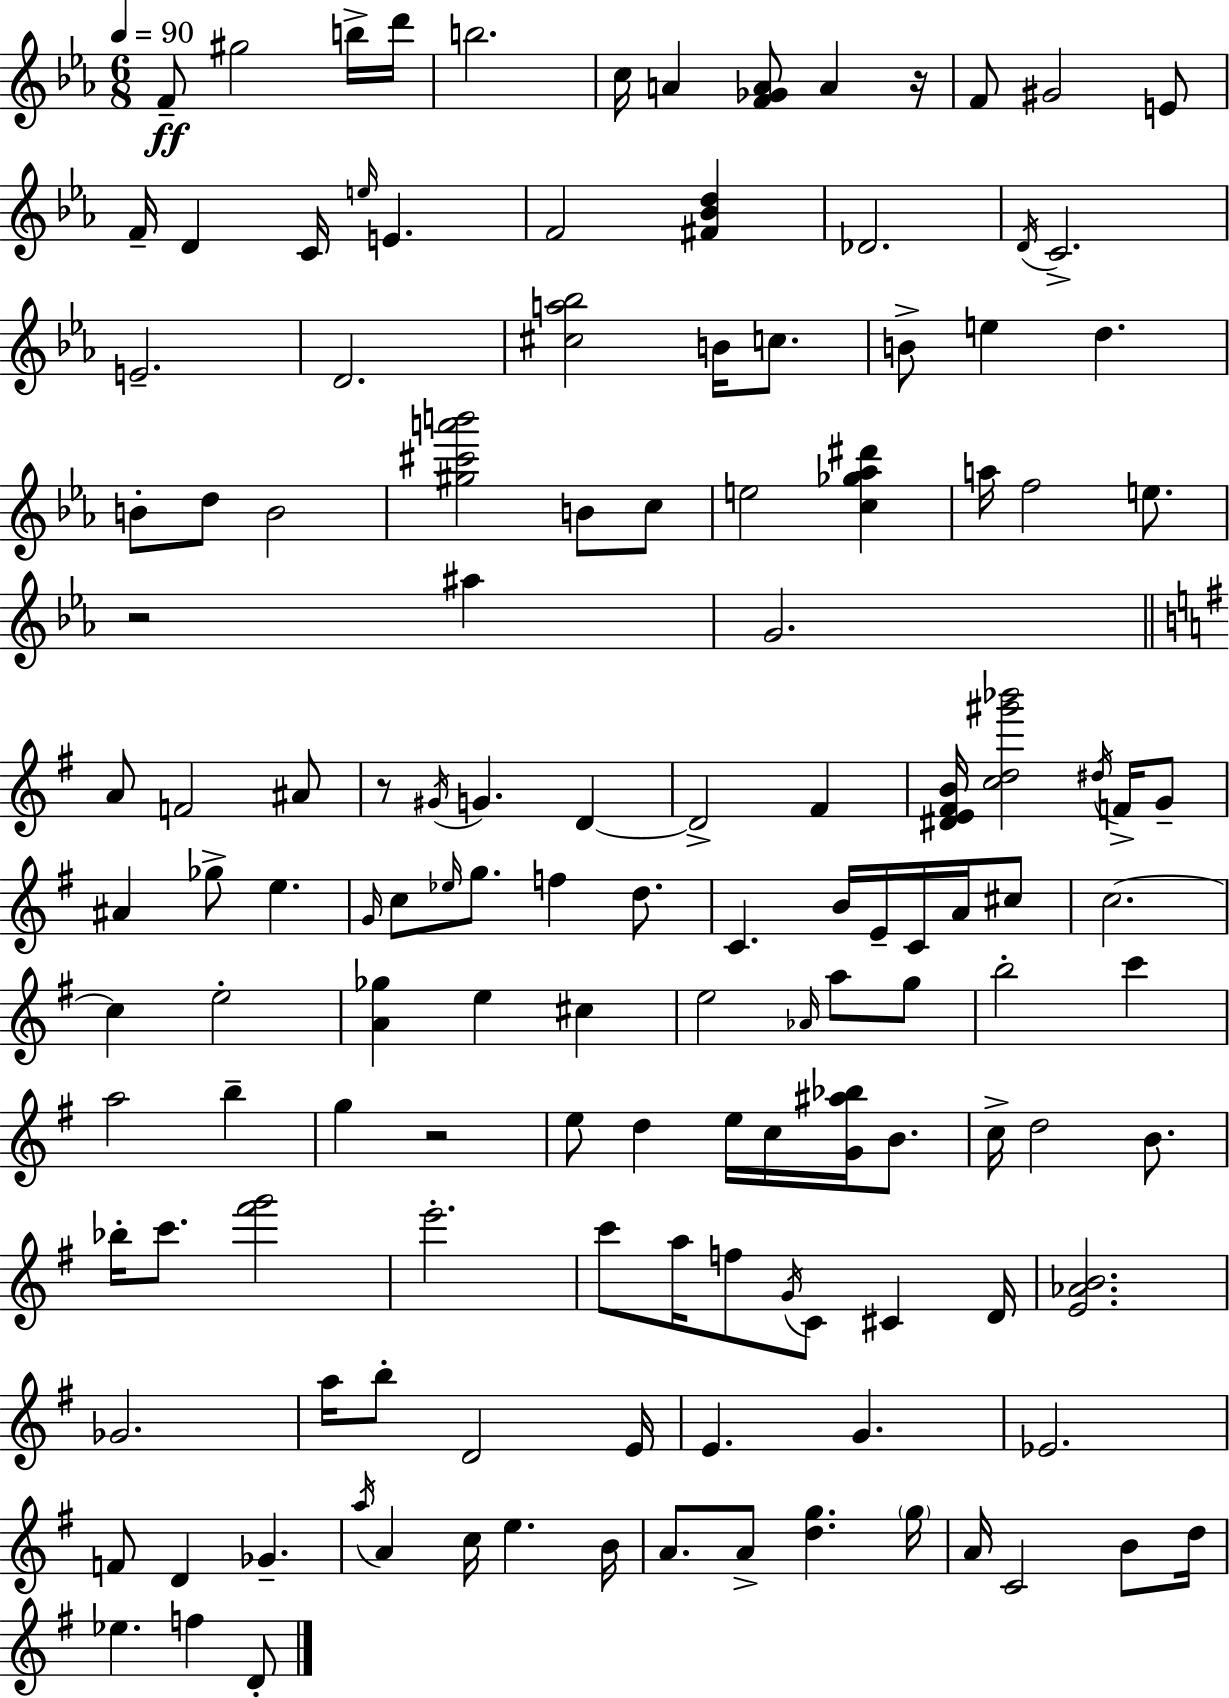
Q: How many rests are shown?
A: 4